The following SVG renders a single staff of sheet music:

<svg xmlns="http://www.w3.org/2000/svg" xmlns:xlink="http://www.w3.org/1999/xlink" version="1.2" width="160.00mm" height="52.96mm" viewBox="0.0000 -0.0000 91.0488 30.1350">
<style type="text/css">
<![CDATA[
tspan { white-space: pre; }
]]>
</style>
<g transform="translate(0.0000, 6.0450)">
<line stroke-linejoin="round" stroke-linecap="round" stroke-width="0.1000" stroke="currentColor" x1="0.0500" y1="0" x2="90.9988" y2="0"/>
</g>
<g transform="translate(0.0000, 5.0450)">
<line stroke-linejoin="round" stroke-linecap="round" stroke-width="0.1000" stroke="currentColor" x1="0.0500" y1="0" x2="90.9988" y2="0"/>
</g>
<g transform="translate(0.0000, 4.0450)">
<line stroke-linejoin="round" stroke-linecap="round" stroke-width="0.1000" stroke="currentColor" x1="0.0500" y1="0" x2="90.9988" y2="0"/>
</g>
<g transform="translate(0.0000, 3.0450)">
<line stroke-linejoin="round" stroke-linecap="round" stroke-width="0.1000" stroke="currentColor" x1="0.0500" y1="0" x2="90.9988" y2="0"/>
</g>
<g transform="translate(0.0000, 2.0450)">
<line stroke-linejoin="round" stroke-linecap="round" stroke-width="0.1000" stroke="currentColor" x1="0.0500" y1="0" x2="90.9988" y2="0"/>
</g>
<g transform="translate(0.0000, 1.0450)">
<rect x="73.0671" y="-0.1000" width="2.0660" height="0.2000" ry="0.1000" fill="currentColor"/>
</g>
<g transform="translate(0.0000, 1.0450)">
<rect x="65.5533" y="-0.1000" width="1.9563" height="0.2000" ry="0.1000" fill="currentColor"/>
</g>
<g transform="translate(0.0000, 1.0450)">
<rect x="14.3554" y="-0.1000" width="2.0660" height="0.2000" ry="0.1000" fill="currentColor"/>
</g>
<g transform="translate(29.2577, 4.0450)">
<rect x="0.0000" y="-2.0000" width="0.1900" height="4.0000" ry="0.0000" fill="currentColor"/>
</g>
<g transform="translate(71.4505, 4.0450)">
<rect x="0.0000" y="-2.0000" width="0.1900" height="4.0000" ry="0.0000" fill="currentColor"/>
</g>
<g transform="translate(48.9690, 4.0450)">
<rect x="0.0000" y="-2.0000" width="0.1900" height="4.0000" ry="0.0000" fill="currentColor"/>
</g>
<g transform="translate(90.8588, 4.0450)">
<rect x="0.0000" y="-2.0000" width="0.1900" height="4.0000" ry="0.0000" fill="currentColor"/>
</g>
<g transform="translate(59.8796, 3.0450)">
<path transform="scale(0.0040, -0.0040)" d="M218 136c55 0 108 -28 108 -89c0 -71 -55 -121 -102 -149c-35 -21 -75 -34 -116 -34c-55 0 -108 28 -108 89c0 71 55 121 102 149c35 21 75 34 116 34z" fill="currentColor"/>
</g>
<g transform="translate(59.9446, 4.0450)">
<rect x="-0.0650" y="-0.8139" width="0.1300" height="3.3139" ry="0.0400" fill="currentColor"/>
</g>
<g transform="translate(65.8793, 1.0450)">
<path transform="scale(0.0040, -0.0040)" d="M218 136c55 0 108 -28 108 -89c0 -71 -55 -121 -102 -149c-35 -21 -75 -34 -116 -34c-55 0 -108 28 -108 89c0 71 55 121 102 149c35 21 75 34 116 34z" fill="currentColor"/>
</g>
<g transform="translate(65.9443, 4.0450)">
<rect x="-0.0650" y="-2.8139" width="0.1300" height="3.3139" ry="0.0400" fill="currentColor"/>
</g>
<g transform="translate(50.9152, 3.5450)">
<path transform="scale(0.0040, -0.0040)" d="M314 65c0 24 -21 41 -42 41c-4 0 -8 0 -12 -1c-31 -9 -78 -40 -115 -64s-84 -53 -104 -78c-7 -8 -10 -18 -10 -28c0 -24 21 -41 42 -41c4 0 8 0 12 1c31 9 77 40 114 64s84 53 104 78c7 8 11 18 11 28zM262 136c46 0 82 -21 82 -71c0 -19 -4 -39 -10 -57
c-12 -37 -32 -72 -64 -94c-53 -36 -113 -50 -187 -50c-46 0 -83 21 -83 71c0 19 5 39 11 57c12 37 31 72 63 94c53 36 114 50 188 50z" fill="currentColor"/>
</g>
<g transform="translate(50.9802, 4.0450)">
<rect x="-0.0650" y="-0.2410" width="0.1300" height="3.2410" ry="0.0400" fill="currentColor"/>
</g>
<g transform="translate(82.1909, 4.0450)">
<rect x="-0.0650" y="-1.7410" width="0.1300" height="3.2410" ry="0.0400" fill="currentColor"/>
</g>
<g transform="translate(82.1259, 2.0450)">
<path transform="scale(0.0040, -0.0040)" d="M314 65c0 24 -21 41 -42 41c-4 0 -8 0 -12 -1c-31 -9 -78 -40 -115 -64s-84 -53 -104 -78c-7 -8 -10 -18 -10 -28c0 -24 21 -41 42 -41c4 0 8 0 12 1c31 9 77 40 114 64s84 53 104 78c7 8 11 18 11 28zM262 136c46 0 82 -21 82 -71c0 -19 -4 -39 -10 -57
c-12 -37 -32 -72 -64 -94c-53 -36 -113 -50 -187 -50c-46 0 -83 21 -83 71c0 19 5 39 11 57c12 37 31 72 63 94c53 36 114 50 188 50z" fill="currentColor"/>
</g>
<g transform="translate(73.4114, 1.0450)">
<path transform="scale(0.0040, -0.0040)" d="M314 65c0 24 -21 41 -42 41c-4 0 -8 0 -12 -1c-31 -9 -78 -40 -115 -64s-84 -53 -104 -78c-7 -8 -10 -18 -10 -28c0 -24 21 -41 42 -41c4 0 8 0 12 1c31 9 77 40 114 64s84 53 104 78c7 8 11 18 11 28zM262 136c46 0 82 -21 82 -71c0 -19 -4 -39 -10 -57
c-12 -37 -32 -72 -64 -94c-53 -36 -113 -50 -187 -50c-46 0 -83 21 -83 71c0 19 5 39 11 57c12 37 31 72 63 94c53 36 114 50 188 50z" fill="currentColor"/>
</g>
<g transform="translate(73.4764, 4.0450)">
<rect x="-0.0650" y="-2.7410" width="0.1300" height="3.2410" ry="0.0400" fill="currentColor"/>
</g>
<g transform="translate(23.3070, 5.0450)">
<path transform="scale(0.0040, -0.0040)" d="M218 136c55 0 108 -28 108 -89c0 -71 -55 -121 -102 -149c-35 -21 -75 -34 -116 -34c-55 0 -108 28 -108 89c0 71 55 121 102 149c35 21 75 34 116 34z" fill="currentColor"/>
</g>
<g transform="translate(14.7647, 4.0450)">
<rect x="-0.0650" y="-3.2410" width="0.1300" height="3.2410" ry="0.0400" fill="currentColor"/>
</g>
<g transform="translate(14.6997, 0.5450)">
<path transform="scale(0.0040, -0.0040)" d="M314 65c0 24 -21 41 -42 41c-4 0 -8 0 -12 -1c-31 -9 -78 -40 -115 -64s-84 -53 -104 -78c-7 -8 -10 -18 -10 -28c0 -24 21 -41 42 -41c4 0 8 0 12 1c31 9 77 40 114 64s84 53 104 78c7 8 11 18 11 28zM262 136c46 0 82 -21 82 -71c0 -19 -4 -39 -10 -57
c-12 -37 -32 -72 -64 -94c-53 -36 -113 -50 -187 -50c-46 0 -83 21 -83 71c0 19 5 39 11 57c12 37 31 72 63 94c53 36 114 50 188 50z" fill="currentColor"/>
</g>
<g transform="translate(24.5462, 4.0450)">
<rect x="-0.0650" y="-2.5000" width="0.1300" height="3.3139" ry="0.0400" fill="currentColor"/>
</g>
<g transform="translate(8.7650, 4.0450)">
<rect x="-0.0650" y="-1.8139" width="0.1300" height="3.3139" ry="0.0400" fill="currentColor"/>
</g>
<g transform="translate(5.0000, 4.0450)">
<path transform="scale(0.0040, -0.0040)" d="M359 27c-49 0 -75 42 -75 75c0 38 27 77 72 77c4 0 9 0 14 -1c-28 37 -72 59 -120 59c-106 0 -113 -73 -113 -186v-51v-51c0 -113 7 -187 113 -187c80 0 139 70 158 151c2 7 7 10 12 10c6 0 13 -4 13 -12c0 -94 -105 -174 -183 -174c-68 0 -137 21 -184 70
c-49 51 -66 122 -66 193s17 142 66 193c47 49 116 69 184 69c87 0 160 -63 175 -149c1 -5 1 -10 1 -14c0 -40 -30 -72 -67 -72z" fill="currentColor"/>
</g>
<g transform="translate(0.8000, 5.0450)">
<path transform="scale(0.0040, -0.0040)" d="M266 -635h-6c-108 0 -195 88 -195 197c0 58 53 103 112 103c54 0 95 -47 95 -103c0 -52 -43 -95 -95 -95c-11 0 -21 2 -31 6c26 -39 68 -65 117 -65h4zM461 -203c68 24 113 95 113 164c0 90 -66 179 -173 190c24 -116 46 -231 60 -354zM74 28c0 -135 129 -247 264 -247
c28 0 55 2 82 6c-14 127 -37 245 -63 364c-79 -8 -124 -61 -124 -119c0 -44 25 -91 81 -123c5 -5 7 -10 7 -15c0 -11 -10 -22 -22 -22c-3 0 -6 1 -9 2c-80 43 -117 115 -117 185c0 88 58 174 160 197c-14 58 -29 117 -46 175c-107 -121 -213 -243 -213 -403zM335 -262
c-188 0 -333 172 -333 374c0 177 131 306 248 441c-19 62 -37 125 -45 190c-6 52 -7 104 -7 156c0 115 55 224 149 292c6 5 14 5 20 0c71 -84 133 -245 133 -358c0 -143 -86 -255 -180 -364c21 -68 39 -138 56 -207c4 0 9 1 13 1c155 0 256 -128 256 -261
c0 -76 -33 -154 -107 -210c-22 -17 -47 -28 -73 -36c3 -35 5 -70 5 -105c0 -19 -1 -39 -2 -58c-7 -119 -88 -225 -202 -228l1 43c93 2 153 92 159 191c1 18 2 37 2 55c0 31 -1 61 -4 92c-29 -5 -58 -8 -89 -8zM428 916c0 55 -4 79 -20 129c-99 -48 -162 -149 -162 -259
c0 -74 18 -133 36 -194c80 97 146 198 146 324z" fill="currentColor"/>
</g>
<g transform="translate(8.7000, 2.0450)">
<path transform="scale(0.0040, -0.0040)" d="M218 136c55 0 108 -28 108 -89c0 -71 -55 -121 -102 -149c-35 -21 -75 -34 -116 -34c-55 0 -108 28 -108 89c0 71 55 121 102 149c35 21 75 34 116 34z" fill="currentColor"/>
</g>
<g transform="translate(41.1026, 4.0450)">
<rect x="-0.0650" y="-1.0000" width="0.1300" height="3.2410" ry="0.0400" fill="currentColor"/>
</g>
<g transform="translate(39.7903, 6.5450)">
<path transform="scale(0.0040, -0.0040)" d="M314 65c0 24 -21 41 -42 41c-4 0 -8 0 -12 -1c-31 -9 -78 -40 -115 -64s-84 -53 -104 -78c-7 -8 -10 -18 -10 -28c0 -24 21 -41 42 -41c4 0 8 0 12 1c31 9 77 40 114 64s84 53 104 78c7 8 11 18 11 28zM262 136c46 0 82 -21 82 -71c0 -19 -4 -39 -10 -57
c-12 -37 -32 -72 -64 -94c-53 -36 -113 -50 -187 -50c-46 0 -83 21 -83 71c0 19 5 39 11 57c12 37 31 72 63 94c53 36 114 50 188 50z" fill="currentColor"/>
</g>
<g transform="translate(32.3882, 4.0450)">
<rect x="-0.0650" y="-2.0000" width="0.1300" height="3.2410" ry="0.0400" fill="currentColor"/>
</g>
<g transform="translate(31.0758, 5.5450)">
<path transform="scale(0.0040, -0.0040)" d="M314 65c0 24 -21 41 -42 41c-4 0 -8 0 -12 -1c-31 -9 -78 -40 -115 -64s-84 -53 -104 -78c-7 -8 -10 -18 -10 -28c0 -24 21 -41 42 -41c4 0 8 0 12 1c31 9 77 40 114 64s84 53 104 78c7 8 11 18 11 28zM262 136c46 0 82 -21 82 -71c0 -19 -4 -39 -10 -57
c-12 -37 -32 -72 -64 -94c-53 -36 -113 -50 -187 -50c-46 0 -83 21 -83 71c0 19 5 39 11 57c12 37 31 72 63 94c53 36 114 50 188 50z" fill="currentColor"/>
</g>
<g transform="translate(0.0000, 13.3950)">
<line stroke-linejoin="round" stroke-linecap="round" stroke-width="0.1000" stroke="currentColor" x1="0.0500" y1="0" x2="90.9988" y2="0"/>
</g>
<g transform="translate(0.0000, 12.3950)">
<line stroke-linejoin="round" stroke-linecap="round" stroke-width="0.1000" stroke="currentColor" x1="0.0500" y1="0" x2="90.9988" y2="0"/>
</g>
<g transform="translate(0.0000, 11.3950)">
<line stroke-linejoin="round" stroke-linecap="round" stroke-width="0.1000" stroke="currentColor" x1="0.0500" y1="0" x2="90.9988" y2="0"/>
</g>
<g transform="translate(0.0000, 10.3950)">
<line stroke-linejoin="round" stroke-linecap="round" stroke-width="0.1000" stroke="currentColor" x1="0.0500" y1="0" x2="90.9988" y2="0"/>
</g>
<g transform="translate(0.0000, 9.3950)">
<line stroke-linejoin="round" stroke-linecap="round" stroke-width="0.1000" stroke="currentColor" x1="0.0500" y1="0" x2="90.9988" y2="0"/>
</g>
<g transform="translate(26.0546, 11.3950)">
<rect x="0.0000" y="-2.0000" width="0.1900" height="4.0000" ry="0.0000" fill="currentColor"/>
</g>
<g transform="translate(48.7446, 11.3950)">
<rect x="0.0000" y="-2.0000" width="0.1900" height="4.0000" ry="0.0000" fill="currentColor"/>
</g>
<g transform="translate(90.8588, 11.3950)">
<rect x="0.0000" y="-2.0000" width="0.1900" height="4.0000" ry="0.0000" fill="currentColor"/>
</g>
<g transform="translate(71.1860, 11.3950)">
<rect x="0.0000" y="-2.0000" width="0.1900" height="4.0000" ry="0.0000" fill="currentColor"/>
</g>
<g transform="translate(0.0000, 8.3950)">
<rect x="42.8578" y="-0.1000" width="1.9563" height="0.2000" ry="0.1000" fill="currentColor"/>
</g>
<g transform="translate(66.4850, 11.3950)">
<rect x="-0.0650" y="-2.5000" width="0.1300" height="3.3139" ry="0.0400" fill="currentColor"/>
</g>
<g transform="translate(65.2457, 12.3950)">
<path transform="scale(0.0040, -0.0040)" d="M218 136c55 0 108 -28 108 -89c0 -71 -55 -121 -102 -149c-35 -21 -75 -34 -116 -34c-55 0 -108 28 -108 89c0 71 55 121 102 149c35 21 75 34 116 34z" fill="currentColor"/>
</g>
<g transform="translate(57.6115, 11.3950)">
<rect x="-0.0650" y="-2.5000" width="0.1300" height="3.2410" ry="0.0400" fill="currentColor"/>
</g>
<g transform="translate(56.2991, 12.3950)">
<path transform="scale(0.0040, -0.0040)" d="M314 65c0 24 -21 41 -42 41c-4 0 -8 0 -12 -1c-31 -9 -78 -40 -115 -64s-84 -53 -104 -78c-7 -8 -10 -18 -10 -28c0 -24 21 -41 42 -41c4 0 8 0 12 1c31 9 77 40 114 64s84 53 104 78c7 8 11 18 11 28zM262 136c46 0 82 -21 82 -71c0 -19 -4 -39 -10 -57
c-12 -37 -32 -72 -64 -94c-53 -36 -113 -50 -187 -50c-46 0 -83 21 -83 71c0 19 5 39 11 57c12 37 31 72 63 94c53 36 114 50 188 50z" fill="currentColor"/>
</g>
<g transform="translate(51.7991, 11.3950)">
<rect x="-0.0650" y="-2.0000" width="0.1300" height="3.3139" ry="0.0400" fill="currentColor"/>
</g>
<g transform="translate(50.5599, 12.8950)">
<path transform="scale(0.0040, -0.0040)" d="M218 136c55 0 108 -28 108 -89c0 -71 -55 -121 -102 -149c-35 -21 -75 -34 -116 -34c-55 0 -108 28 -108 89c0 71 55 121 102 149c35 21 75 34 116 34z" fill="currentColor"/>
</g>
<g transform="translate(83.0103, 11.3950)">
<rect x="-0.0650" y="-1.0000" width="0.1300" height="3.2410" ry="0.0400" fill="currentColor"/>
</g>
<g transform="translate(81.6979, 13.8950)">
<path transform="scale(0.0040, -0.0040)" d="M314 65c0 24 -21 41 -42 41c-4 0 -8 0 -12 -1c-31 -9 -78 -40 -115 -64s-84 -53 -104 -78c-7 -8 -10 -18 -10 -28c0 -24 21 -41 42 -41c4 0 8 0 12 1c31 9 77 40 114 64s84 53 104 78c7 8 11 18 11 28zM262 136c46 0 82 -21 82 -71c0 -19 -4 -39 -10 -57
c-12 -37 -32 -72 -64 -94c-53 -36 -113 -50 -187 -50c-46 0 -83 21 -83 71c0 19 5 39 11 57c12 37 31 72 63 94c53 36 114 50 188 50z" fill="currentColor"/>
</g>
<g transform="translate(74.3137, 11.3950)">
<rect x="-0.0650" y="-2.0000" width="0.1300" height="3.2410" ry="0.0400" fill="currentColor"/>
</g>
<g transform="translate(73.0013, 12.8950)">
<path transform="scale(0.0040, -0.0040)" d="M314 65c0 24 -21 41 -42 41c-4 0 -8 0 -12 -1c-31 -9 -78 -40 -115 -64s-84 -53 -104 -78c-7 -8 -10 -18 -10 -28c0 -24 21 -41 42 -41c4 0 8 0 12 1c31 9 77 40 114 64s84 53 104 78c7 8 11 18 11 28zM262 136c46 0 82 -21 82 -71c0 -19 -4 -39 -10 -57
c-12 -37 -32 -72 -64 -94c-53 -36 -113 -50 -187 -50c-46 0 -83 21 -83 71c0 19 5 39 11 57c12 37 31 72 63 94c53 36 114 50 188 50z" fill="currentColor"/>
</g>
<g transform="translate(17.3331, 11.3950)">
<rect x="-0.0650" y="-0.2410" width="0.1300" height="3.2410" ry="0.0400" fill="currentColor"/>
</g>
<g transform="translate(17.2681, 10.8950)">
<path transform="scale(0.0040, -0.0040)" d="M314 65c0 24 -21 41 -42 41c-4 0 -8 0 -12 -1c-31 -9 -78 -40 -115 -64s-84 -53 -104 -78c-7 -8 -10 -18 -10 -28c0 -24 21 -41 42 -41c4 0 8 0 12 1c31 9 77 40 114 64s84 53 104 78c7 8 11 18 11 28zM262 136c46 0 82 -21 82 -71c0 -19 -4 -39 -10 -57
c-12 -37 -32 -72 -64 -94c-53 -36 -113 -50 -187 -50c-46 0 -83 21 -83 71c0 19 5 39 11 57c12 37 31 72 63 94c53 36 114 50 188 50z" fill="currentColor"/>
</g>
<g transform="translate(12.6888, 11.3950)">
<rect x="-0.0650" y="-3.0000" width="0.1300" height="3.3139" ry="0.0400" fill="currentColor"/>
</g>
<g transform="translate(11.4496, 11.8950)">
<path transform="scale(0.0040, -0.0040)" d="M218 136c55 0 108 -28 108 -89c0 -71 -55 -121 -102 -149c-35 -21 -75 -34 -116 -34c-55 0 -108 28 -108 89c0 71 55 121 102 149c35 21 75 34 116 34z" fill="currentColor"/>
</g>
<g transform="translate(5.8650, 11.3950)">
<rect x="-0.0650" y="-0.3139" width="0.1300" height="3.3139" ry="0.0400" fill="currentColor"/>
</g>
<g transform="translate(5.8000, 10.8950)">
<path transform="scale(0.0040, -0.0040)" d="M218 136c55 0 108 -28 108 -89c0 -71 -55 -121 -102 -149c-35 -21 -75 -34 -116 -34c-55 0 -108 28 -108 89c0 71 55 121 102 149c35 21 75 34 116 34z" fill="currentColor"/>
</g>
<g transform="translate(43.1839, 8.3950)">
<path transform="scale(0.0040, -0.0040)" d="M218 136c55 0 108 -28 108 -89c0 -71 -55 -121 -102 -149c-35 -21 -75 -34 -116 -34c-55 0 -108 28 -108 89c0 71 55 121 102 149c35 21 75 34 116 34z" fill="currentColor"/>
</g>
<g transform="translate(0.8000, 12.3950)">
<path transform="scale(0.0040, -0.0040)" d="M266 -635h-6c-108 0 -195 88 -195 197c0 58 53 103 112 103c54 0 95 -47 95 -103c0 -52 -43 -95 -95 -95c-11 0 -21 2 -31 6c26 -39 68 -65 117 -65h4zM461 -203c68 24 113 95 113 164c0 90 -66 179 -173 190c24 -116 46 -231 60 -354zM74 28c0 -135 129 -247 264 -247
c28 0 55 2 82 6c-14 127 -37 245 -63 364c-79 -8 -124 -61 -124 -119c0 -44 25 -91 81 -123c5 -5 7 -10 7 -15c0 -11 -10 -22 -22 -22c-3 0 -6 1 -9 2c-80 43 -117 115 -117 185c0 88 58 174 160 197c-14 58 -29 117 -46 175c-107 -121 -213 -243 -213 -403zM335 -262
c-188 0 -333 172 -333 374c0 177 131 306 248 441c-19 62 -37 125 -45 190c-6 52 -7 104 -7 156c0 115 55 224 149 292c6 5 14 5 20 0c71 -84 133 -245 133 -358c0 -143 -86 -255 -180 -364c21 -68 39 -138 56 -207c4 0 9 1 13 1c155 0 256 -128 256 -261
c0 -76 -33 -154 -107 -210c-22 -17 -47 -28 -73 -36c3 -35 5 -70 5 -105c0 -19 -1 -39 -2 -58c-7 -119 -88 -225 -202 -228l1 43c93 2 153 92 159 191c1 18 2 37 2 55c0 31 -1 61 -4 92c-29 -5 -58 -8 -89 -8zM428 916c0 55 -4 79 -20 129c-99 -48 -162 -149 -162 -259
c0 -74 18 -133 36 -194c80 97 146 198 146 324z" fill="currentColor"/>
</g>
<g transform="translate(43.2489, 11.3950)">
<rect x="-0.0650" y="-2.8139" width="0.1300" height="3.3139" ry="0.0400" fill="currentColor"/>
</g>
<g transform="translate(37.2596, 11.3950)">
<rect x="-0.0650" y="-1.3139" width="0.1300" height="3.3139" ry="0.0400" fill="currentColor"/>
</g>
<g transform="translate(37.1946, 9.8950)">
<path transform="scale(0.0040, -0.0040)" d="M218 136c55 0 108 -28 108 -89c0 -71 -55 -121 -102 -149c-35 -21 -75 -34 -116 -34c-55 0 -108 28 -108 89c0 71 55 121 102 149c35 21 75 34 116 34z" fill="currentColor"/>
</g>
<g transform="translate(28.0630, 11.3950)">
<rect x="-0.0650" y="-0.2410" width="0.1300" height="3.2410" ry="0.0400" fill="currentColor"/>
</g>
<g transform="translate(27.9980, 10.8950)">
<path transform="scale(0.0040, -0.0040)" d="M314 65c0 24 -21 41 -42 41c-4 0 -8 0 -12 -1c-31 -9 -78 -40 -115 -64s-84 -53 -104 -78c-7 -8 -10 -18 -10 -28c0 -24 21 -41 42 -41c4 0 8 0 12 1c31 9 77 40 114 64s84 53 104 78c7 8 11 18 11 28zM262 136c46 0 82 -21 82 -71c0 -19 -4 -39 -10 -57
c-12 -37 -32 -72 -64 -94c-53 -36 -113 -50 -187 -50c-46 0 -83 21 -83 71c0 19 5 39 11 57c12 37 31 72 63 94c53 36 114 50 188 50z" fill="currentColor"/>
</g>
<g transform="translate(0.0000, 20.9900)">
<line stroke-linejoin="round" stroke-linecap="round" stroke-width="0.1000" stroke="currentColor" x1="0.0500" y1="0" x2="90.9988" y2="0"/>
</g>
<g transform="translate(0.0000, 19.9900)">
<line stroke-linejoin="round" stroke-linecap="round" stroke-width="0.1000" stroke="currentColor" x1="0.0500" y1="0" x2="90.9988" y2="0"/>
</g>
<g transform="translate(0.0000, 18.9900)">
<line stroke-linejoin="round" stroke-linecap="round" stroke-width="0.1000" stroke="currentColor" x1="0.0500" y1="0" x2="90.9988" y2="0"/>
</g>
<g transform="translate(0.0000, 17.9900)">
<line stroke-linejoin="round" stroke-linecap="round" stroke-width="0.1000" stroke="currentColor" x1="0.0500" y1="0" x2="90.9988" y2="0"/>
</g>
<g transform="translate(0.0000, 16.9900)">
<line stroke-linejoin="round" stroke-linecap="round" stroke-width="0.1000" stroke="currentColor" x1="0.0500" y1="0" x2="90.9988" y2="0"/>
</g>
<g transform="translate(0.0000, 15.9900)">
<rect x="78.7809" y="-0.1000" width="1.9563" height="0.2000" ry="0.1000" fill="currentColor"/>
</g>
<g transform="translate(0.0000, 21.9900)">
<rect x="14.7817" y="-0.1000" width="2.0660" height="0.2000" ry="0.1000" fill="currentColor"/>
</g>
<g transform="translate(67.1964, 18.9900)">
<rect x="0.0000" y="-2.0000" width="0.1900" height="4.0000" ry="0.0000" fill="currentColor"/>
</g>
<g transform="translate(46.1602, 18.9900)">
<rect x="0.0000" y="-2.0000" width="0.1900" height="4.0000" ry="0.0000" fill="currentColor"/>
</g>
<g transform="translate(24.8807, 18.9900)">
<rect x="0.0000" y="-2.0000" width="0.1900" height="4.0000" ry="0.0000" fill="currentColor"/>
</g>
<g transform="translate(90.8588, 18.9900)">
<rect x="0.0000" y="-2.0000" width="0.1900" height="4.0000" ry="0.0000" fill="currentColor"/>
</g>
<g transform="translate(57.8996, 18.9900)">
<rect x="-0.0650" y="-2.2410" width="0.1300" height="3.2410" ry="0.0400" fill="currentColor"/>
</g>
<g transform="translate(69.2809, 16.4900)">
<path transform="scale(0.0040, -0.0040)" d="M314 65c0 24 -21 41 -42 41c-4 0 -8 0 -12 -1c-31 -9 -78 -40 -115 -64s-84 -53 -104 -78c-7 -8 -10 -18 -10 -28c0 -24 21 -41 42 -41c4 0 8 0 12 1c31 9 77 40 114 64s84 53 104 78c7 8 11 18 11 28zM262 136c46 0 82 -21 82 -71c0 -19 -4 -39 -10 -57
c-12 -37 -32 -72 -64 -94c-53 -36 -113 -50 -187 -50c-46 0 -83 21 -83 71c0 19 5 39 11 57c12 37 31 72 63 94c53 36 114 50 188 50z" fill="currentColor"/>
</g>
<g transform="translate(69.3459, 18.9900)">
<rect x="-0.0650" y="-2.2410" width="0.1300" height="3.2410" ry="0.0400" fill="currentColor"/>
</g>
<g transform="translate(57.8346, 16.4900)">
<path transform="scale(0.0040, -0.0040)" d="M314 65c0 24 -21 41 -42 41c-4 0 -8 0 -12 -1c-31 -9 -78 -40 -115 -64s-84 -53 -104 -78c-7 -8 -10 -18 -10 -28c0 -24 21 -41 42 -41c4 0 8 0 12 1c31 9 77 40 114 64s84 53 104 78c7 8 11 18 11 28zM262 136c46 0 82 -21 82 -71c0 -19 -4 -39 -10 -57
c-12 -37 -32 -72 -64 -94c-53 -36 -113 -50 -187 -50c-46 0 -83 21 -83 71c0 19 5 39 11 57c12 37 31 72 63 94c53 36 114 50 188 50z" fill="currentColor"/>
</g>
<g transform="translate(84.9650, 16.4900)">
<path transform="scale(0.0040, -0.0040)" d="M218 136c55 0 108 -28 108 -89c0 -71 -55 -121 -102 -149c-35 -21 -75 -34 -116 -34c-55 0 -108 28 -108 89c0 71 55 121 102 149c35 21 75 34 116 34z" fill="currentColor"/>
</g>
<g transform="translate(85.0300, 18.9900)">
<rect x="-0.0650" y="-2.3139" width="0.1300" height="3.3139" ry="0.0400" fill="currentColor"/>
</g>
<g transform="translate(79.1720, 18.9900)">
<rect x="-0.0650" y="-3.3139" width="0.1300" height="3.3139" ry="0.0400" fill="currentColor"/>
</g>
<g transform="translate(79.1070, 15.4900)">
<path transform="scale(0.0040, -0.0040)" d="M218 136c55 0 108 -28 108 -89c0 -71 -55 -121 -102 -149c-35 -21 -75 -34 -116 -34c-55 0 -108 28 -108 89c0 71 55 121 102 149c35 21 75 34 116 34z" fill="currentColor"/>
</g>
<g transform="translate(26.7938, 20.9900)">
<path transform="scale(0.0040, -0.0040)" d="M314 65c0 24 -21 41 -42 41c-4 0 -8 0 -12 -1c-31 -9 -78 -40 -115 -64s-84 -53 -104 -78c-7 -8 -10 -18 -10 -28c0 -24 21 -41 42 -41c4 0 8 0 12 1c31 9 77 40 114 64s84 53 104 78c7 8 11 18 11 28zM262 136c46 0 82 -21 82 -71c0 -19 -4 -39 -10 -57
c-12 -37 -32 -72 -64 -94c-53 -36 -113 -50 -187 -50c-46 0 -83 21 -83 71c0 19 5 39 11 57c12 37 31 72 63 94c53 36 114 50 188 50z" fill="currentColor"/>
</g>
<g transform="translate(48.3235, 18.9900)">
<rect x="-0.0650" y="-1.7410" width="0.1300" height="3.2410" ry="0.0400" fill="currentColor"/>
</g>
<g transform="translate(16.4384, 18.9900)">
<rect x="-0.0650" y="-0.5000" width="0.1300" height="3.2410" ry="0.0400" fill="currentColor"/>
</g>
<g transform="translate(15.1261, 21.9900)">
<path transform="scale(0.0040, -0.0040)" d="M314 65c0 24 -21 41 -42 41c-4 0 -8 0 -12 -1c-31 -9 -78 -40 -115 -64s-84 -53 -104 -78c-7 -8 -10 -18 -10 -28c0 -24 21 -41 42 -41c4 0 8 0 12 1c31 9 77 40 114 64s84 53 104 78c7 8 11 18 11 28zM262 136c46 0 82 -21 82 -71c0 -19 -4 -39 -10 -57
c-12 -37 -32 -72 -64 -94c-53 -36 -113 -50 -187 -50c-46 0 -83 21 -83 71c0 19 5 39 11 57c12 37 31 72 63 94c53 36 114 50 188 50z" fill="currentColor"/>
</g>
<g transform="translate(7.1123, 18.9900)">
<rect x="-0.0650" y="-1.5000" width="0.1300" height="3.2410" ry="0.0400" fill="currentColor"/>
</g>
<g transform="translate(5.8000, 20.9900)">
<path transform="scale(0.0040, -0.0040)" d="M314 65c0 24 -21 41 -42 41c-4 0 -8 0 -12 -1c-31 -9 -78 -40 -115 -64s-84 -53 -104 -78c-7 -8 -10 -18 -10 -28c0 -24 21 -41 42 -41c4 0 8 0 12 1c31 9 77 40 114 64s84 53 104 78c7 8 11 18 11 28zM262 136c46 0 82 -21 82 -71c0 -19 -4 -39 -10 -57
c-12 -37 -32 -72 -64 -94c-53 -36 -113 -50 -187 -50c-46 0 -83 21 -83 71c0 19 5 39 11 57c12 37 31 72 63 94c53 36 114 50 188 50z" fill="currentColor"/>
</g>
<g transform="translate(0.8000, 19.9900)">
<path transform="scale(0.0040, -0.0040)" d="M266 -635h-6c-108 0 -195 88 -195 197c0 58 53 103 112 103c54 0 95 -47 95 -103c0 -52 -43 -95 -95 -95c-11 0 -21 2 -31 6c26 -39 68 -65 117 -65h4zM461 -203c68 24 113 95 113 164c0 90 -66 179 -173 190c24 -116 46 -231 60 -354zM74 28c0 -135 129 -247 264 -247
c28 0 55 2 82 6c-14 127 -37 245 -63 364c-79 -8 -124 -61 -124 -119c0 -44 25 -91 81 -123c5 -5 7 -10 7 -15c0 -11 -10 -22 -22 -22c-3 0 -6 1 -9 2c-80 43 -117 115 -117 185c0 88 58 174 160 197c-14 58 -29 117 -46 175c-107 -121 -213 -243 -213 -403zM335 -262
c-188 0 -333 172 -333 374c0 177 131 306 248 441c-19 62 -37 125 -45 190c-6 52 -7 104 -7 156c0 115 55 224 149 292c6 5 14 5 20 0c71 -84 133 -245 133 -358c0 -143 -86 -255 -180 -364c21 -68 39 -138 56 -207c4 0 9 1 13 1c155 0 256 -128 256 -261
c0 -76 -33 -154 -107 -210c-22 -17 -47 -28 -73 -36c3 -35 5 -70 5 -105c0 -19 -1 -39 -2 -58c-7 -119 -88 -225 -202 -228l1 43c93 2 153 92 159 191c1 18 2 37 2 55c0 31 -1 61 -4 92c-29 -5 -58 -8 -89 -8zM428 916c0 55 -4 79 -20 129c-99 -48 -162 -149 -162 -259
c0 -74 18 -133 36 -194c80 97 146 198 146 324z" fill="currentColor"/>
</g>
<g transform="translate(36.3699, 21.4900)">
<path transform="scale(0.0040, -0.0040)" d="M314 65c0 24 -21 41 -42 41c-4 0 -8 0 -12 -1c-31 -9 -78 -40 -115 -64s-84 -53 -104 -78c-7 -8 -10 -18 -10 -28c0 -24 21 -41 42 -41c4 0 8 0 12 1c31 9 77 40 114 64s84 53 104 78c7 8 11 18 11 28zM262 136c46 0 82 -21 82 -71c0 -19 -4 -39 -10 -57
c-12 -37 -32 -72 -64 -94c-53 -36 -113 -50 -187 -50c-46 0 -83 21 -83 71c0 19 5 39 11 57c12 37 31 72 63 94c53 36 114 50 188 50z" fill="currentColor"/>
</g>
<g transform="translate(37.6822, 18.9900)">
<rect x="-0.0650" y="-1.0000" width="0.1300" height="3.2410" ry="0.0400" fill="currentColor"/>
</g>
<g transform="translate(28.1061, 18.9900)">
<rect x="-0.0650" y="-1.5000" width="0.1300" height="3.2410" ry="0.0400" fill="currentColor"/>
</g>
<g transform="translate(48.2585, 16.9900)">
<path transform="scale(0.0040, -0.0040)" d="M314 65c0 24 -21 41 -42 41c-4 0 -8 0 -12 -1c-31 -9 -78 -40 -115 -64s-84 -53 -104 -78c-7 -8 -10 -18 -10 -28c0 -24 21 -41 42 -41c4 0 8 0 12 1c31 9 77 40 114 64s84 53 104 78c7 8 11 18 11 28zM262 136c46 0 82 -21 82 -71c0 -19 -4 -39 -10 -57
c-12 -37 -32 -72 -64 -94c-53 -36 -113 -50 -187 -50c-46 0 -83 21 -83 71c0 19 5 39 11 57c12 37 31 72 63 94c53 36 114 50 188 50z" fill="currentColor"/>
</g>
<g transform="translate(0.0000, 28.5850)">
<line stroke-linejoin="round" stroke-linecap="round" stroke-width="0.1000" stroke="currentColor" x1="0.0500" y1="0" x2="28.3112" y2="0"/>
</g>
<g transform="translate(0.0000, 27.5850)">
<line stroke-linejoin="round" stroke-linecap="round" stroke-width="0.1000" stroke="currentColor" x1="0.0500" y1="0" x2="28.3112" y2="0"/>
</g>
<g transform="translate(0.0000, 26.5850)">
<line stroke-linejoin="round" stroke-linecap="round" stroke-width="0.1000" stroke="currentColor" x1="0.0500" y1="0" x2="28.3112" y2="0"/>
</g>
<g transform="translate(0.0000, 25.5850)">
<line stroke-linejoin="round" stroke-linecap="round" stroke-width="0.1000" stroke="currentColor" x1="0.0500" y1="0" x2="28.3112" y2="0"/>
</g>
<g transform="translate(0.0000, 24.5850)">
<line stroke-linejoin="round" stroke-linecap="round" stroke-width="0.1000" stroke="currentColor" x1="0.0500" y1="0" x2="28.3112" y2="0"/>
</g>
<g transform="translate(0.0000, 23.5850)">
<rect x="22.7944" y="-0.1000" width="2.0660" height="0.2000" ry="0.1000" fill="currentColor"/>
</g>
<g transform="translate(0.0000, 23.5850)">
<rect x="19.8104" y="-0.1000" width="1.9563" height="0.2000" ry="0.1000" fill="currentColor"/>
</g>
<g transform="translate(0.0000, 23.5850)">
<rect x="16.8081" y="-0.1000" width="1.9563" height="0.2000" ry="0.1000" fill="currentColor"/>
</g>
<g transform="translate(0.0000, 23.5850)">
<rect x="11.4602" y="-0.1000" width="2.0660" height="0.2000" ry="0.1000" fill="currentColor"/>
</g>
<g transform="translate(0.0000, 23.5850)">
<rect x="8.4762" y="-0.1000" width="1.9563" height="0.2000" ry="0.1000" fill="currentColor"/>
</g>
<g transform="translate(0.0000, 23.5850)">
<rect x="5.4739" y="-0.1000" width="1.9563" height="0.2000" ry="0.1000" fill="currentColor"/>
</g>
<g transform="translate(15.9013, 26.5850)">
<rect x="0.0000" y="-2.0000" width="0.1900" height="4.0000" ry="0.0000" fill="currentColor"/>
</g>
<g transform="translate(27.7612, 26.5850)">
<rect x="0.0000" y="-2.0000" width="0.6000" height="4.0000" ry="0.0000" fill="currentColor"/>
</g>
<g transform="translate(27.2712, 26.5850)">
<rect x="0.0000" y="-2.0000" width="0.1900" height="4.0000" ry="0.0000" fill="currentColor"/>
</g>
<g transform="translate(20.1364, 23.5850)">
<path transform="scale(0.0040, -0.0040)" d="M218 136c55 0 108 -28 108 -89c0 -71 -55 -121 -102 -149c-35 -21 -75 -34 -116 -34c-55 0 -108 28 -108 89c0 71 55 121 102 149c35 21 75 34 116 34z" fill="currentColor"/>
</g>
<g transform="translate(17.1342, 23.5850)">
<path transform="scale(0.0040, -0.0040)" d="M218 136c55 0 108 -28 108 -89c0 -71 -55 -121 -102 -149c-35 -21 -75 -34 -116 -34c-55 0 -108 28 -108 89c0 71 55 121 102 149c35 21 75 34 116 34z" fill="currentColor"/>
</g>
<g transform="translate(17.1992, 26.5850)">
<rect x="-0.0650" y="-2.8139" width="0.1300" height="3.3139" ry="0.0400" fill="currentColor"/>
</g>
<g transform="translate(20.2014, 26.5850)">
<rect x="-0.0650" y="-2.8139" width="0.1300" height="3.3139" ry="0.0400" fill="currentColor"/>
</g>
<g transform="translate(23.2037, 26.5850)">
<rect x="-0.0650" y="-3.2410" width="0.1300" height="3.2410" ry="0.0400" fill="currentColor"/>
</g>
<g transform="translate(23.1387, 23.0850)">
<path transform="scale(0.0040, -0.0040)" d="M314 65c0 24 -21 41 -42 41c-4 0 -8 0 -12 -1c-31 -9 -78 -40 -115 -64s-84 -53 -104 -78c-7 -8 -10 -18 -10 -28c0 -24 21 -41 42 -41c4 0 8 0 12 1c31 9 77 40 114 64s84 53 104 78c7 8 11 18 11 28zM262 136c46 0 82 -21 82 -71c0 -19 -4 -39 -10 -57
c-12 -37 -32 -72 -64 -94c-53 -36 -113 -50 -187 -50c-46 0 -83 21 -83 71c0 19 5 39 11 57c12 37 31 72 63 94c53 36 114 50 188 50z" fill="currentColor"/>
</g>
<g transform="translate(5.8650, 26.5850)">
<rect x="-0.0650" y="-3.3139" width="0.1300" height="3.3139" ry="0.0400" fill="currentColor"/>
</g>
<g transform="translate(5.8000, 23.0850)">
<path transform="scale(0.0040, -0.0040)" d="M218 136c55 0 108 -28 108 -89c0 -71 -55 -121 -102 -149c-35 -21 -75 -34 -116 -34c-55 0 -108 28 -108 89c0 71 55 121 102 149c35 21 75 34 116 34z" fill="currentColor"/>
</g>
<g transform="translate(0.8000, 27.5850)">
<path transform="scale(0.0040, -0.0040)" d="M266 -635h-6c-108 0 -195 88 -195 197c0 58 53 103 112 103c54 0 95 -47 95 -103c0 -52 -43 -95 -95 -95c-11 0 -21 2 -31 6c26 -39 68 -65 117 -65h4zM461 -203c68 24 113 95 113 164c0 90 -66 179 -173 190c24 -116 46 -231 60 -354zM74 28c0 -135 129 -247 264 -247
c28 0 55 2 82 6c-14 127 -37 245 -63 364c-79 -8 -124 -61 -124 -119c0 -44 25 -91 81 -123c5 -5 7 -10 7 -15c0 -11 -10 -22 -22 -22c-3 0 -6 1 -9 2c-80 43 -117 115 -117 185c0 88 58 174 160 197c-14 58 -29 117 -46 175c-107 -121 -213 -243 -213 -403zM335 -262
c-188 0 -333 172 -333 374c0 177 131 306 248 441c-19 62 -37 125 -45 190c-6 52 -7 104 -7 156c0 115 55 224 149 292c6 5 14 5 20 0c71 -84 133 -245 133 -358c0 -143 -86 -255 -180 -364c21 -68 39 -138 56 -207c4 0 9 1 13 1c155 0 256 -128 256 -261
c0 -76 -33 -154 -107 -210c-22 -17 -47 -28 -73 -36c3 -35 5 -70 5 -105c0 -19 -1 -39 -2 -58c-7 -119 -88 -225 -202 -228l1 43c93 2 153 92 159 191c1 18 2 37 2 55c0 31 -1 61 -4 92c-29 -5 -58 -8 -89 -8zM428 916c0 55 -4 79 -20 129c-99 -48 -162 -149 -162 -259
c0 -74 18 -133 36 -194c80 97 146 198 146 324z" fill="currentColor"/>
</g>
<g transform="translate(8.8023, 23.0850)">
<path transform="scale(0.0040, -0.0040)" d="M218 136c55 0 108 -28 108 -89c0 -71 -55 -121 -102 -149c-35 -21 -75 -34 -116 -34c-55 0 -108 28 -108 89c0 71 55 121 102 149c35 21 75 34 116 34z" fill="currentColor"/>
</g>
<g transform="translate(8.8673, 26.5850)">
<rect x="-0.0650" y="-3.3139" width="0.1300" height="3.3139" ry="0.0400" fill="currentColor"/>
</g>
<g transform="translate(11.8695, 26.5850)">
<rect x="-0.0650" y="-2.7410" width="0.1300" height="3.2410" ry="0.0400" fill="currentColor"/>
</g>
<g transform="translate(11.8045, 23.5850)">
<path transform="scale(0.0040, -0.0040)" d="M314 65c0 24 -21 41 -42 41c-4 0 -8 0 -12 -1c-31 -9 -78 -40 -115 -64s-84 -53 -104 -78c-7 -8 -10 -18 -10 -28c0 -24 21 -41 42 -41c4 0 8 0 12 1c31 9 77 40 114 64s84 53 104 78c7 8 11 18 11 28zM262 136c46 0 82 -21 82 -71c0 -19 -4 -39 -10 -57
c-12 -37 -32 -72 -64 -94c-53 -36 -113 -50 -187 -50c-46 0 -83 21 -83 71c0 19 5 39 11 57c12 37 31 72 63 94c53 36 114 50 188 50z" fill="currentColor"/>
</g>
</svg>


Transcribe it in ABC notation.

X:1
T:
M:C
L:1/8
K:C
f2 b4 G2 | F4 D4 | c4 d2 a2 | a4 f4 |
c2 A2 c4 | c4 e2 a2 | F2 G4 G2 | F4 D4 |
E4 C4 | E4 D4 | f4 g4 | g4 b2 g2 |
b2 b2 a4 | a2 a2 b4 |]